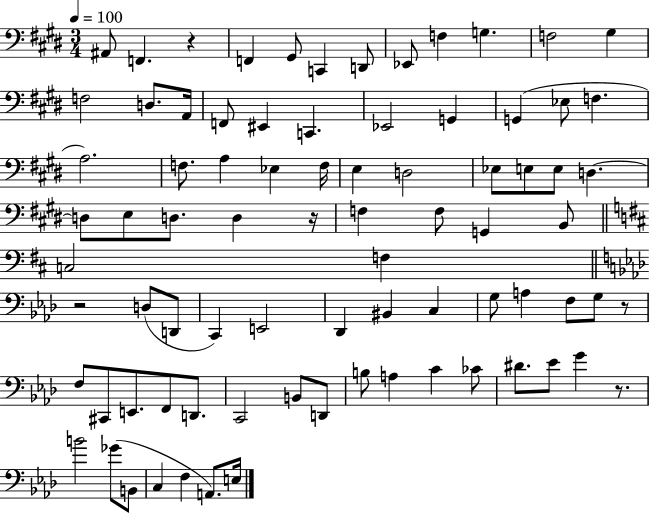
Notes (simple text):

A#2/e F2/q. R/q F2/q G#2/e C2/q D2/e Eb2/e F3/q G3/q. F3/h G#3/q F3/h D3/e. A2/s F2/e E#2/q C2/q. Eb2/h G2/q G2/q Eb3/e F3/q. A3/h. F3/e. A3/q Eb3/q F3/s E3/q D3/h Eb3/e E3/e E3/e D3/q. D3/e E3/e D3/e. D3/q R/s F3/q F3/e G2/q B2/e C3/h F3/q R/h D3/e D2/e C2/q E2/h Db2/q B#2/q C3/q G3/e A3/q F3/e G3/e R/e F3/e C#2/e E2/e. F2/e D2/e. C2/h B2/e D2/e B3/e A3/q C4/q Cb4/e D#4/e. Eb4/e G4/q R/e. B4/h Gb4/e B2/e C3/q F3/q A2/e. E3/s